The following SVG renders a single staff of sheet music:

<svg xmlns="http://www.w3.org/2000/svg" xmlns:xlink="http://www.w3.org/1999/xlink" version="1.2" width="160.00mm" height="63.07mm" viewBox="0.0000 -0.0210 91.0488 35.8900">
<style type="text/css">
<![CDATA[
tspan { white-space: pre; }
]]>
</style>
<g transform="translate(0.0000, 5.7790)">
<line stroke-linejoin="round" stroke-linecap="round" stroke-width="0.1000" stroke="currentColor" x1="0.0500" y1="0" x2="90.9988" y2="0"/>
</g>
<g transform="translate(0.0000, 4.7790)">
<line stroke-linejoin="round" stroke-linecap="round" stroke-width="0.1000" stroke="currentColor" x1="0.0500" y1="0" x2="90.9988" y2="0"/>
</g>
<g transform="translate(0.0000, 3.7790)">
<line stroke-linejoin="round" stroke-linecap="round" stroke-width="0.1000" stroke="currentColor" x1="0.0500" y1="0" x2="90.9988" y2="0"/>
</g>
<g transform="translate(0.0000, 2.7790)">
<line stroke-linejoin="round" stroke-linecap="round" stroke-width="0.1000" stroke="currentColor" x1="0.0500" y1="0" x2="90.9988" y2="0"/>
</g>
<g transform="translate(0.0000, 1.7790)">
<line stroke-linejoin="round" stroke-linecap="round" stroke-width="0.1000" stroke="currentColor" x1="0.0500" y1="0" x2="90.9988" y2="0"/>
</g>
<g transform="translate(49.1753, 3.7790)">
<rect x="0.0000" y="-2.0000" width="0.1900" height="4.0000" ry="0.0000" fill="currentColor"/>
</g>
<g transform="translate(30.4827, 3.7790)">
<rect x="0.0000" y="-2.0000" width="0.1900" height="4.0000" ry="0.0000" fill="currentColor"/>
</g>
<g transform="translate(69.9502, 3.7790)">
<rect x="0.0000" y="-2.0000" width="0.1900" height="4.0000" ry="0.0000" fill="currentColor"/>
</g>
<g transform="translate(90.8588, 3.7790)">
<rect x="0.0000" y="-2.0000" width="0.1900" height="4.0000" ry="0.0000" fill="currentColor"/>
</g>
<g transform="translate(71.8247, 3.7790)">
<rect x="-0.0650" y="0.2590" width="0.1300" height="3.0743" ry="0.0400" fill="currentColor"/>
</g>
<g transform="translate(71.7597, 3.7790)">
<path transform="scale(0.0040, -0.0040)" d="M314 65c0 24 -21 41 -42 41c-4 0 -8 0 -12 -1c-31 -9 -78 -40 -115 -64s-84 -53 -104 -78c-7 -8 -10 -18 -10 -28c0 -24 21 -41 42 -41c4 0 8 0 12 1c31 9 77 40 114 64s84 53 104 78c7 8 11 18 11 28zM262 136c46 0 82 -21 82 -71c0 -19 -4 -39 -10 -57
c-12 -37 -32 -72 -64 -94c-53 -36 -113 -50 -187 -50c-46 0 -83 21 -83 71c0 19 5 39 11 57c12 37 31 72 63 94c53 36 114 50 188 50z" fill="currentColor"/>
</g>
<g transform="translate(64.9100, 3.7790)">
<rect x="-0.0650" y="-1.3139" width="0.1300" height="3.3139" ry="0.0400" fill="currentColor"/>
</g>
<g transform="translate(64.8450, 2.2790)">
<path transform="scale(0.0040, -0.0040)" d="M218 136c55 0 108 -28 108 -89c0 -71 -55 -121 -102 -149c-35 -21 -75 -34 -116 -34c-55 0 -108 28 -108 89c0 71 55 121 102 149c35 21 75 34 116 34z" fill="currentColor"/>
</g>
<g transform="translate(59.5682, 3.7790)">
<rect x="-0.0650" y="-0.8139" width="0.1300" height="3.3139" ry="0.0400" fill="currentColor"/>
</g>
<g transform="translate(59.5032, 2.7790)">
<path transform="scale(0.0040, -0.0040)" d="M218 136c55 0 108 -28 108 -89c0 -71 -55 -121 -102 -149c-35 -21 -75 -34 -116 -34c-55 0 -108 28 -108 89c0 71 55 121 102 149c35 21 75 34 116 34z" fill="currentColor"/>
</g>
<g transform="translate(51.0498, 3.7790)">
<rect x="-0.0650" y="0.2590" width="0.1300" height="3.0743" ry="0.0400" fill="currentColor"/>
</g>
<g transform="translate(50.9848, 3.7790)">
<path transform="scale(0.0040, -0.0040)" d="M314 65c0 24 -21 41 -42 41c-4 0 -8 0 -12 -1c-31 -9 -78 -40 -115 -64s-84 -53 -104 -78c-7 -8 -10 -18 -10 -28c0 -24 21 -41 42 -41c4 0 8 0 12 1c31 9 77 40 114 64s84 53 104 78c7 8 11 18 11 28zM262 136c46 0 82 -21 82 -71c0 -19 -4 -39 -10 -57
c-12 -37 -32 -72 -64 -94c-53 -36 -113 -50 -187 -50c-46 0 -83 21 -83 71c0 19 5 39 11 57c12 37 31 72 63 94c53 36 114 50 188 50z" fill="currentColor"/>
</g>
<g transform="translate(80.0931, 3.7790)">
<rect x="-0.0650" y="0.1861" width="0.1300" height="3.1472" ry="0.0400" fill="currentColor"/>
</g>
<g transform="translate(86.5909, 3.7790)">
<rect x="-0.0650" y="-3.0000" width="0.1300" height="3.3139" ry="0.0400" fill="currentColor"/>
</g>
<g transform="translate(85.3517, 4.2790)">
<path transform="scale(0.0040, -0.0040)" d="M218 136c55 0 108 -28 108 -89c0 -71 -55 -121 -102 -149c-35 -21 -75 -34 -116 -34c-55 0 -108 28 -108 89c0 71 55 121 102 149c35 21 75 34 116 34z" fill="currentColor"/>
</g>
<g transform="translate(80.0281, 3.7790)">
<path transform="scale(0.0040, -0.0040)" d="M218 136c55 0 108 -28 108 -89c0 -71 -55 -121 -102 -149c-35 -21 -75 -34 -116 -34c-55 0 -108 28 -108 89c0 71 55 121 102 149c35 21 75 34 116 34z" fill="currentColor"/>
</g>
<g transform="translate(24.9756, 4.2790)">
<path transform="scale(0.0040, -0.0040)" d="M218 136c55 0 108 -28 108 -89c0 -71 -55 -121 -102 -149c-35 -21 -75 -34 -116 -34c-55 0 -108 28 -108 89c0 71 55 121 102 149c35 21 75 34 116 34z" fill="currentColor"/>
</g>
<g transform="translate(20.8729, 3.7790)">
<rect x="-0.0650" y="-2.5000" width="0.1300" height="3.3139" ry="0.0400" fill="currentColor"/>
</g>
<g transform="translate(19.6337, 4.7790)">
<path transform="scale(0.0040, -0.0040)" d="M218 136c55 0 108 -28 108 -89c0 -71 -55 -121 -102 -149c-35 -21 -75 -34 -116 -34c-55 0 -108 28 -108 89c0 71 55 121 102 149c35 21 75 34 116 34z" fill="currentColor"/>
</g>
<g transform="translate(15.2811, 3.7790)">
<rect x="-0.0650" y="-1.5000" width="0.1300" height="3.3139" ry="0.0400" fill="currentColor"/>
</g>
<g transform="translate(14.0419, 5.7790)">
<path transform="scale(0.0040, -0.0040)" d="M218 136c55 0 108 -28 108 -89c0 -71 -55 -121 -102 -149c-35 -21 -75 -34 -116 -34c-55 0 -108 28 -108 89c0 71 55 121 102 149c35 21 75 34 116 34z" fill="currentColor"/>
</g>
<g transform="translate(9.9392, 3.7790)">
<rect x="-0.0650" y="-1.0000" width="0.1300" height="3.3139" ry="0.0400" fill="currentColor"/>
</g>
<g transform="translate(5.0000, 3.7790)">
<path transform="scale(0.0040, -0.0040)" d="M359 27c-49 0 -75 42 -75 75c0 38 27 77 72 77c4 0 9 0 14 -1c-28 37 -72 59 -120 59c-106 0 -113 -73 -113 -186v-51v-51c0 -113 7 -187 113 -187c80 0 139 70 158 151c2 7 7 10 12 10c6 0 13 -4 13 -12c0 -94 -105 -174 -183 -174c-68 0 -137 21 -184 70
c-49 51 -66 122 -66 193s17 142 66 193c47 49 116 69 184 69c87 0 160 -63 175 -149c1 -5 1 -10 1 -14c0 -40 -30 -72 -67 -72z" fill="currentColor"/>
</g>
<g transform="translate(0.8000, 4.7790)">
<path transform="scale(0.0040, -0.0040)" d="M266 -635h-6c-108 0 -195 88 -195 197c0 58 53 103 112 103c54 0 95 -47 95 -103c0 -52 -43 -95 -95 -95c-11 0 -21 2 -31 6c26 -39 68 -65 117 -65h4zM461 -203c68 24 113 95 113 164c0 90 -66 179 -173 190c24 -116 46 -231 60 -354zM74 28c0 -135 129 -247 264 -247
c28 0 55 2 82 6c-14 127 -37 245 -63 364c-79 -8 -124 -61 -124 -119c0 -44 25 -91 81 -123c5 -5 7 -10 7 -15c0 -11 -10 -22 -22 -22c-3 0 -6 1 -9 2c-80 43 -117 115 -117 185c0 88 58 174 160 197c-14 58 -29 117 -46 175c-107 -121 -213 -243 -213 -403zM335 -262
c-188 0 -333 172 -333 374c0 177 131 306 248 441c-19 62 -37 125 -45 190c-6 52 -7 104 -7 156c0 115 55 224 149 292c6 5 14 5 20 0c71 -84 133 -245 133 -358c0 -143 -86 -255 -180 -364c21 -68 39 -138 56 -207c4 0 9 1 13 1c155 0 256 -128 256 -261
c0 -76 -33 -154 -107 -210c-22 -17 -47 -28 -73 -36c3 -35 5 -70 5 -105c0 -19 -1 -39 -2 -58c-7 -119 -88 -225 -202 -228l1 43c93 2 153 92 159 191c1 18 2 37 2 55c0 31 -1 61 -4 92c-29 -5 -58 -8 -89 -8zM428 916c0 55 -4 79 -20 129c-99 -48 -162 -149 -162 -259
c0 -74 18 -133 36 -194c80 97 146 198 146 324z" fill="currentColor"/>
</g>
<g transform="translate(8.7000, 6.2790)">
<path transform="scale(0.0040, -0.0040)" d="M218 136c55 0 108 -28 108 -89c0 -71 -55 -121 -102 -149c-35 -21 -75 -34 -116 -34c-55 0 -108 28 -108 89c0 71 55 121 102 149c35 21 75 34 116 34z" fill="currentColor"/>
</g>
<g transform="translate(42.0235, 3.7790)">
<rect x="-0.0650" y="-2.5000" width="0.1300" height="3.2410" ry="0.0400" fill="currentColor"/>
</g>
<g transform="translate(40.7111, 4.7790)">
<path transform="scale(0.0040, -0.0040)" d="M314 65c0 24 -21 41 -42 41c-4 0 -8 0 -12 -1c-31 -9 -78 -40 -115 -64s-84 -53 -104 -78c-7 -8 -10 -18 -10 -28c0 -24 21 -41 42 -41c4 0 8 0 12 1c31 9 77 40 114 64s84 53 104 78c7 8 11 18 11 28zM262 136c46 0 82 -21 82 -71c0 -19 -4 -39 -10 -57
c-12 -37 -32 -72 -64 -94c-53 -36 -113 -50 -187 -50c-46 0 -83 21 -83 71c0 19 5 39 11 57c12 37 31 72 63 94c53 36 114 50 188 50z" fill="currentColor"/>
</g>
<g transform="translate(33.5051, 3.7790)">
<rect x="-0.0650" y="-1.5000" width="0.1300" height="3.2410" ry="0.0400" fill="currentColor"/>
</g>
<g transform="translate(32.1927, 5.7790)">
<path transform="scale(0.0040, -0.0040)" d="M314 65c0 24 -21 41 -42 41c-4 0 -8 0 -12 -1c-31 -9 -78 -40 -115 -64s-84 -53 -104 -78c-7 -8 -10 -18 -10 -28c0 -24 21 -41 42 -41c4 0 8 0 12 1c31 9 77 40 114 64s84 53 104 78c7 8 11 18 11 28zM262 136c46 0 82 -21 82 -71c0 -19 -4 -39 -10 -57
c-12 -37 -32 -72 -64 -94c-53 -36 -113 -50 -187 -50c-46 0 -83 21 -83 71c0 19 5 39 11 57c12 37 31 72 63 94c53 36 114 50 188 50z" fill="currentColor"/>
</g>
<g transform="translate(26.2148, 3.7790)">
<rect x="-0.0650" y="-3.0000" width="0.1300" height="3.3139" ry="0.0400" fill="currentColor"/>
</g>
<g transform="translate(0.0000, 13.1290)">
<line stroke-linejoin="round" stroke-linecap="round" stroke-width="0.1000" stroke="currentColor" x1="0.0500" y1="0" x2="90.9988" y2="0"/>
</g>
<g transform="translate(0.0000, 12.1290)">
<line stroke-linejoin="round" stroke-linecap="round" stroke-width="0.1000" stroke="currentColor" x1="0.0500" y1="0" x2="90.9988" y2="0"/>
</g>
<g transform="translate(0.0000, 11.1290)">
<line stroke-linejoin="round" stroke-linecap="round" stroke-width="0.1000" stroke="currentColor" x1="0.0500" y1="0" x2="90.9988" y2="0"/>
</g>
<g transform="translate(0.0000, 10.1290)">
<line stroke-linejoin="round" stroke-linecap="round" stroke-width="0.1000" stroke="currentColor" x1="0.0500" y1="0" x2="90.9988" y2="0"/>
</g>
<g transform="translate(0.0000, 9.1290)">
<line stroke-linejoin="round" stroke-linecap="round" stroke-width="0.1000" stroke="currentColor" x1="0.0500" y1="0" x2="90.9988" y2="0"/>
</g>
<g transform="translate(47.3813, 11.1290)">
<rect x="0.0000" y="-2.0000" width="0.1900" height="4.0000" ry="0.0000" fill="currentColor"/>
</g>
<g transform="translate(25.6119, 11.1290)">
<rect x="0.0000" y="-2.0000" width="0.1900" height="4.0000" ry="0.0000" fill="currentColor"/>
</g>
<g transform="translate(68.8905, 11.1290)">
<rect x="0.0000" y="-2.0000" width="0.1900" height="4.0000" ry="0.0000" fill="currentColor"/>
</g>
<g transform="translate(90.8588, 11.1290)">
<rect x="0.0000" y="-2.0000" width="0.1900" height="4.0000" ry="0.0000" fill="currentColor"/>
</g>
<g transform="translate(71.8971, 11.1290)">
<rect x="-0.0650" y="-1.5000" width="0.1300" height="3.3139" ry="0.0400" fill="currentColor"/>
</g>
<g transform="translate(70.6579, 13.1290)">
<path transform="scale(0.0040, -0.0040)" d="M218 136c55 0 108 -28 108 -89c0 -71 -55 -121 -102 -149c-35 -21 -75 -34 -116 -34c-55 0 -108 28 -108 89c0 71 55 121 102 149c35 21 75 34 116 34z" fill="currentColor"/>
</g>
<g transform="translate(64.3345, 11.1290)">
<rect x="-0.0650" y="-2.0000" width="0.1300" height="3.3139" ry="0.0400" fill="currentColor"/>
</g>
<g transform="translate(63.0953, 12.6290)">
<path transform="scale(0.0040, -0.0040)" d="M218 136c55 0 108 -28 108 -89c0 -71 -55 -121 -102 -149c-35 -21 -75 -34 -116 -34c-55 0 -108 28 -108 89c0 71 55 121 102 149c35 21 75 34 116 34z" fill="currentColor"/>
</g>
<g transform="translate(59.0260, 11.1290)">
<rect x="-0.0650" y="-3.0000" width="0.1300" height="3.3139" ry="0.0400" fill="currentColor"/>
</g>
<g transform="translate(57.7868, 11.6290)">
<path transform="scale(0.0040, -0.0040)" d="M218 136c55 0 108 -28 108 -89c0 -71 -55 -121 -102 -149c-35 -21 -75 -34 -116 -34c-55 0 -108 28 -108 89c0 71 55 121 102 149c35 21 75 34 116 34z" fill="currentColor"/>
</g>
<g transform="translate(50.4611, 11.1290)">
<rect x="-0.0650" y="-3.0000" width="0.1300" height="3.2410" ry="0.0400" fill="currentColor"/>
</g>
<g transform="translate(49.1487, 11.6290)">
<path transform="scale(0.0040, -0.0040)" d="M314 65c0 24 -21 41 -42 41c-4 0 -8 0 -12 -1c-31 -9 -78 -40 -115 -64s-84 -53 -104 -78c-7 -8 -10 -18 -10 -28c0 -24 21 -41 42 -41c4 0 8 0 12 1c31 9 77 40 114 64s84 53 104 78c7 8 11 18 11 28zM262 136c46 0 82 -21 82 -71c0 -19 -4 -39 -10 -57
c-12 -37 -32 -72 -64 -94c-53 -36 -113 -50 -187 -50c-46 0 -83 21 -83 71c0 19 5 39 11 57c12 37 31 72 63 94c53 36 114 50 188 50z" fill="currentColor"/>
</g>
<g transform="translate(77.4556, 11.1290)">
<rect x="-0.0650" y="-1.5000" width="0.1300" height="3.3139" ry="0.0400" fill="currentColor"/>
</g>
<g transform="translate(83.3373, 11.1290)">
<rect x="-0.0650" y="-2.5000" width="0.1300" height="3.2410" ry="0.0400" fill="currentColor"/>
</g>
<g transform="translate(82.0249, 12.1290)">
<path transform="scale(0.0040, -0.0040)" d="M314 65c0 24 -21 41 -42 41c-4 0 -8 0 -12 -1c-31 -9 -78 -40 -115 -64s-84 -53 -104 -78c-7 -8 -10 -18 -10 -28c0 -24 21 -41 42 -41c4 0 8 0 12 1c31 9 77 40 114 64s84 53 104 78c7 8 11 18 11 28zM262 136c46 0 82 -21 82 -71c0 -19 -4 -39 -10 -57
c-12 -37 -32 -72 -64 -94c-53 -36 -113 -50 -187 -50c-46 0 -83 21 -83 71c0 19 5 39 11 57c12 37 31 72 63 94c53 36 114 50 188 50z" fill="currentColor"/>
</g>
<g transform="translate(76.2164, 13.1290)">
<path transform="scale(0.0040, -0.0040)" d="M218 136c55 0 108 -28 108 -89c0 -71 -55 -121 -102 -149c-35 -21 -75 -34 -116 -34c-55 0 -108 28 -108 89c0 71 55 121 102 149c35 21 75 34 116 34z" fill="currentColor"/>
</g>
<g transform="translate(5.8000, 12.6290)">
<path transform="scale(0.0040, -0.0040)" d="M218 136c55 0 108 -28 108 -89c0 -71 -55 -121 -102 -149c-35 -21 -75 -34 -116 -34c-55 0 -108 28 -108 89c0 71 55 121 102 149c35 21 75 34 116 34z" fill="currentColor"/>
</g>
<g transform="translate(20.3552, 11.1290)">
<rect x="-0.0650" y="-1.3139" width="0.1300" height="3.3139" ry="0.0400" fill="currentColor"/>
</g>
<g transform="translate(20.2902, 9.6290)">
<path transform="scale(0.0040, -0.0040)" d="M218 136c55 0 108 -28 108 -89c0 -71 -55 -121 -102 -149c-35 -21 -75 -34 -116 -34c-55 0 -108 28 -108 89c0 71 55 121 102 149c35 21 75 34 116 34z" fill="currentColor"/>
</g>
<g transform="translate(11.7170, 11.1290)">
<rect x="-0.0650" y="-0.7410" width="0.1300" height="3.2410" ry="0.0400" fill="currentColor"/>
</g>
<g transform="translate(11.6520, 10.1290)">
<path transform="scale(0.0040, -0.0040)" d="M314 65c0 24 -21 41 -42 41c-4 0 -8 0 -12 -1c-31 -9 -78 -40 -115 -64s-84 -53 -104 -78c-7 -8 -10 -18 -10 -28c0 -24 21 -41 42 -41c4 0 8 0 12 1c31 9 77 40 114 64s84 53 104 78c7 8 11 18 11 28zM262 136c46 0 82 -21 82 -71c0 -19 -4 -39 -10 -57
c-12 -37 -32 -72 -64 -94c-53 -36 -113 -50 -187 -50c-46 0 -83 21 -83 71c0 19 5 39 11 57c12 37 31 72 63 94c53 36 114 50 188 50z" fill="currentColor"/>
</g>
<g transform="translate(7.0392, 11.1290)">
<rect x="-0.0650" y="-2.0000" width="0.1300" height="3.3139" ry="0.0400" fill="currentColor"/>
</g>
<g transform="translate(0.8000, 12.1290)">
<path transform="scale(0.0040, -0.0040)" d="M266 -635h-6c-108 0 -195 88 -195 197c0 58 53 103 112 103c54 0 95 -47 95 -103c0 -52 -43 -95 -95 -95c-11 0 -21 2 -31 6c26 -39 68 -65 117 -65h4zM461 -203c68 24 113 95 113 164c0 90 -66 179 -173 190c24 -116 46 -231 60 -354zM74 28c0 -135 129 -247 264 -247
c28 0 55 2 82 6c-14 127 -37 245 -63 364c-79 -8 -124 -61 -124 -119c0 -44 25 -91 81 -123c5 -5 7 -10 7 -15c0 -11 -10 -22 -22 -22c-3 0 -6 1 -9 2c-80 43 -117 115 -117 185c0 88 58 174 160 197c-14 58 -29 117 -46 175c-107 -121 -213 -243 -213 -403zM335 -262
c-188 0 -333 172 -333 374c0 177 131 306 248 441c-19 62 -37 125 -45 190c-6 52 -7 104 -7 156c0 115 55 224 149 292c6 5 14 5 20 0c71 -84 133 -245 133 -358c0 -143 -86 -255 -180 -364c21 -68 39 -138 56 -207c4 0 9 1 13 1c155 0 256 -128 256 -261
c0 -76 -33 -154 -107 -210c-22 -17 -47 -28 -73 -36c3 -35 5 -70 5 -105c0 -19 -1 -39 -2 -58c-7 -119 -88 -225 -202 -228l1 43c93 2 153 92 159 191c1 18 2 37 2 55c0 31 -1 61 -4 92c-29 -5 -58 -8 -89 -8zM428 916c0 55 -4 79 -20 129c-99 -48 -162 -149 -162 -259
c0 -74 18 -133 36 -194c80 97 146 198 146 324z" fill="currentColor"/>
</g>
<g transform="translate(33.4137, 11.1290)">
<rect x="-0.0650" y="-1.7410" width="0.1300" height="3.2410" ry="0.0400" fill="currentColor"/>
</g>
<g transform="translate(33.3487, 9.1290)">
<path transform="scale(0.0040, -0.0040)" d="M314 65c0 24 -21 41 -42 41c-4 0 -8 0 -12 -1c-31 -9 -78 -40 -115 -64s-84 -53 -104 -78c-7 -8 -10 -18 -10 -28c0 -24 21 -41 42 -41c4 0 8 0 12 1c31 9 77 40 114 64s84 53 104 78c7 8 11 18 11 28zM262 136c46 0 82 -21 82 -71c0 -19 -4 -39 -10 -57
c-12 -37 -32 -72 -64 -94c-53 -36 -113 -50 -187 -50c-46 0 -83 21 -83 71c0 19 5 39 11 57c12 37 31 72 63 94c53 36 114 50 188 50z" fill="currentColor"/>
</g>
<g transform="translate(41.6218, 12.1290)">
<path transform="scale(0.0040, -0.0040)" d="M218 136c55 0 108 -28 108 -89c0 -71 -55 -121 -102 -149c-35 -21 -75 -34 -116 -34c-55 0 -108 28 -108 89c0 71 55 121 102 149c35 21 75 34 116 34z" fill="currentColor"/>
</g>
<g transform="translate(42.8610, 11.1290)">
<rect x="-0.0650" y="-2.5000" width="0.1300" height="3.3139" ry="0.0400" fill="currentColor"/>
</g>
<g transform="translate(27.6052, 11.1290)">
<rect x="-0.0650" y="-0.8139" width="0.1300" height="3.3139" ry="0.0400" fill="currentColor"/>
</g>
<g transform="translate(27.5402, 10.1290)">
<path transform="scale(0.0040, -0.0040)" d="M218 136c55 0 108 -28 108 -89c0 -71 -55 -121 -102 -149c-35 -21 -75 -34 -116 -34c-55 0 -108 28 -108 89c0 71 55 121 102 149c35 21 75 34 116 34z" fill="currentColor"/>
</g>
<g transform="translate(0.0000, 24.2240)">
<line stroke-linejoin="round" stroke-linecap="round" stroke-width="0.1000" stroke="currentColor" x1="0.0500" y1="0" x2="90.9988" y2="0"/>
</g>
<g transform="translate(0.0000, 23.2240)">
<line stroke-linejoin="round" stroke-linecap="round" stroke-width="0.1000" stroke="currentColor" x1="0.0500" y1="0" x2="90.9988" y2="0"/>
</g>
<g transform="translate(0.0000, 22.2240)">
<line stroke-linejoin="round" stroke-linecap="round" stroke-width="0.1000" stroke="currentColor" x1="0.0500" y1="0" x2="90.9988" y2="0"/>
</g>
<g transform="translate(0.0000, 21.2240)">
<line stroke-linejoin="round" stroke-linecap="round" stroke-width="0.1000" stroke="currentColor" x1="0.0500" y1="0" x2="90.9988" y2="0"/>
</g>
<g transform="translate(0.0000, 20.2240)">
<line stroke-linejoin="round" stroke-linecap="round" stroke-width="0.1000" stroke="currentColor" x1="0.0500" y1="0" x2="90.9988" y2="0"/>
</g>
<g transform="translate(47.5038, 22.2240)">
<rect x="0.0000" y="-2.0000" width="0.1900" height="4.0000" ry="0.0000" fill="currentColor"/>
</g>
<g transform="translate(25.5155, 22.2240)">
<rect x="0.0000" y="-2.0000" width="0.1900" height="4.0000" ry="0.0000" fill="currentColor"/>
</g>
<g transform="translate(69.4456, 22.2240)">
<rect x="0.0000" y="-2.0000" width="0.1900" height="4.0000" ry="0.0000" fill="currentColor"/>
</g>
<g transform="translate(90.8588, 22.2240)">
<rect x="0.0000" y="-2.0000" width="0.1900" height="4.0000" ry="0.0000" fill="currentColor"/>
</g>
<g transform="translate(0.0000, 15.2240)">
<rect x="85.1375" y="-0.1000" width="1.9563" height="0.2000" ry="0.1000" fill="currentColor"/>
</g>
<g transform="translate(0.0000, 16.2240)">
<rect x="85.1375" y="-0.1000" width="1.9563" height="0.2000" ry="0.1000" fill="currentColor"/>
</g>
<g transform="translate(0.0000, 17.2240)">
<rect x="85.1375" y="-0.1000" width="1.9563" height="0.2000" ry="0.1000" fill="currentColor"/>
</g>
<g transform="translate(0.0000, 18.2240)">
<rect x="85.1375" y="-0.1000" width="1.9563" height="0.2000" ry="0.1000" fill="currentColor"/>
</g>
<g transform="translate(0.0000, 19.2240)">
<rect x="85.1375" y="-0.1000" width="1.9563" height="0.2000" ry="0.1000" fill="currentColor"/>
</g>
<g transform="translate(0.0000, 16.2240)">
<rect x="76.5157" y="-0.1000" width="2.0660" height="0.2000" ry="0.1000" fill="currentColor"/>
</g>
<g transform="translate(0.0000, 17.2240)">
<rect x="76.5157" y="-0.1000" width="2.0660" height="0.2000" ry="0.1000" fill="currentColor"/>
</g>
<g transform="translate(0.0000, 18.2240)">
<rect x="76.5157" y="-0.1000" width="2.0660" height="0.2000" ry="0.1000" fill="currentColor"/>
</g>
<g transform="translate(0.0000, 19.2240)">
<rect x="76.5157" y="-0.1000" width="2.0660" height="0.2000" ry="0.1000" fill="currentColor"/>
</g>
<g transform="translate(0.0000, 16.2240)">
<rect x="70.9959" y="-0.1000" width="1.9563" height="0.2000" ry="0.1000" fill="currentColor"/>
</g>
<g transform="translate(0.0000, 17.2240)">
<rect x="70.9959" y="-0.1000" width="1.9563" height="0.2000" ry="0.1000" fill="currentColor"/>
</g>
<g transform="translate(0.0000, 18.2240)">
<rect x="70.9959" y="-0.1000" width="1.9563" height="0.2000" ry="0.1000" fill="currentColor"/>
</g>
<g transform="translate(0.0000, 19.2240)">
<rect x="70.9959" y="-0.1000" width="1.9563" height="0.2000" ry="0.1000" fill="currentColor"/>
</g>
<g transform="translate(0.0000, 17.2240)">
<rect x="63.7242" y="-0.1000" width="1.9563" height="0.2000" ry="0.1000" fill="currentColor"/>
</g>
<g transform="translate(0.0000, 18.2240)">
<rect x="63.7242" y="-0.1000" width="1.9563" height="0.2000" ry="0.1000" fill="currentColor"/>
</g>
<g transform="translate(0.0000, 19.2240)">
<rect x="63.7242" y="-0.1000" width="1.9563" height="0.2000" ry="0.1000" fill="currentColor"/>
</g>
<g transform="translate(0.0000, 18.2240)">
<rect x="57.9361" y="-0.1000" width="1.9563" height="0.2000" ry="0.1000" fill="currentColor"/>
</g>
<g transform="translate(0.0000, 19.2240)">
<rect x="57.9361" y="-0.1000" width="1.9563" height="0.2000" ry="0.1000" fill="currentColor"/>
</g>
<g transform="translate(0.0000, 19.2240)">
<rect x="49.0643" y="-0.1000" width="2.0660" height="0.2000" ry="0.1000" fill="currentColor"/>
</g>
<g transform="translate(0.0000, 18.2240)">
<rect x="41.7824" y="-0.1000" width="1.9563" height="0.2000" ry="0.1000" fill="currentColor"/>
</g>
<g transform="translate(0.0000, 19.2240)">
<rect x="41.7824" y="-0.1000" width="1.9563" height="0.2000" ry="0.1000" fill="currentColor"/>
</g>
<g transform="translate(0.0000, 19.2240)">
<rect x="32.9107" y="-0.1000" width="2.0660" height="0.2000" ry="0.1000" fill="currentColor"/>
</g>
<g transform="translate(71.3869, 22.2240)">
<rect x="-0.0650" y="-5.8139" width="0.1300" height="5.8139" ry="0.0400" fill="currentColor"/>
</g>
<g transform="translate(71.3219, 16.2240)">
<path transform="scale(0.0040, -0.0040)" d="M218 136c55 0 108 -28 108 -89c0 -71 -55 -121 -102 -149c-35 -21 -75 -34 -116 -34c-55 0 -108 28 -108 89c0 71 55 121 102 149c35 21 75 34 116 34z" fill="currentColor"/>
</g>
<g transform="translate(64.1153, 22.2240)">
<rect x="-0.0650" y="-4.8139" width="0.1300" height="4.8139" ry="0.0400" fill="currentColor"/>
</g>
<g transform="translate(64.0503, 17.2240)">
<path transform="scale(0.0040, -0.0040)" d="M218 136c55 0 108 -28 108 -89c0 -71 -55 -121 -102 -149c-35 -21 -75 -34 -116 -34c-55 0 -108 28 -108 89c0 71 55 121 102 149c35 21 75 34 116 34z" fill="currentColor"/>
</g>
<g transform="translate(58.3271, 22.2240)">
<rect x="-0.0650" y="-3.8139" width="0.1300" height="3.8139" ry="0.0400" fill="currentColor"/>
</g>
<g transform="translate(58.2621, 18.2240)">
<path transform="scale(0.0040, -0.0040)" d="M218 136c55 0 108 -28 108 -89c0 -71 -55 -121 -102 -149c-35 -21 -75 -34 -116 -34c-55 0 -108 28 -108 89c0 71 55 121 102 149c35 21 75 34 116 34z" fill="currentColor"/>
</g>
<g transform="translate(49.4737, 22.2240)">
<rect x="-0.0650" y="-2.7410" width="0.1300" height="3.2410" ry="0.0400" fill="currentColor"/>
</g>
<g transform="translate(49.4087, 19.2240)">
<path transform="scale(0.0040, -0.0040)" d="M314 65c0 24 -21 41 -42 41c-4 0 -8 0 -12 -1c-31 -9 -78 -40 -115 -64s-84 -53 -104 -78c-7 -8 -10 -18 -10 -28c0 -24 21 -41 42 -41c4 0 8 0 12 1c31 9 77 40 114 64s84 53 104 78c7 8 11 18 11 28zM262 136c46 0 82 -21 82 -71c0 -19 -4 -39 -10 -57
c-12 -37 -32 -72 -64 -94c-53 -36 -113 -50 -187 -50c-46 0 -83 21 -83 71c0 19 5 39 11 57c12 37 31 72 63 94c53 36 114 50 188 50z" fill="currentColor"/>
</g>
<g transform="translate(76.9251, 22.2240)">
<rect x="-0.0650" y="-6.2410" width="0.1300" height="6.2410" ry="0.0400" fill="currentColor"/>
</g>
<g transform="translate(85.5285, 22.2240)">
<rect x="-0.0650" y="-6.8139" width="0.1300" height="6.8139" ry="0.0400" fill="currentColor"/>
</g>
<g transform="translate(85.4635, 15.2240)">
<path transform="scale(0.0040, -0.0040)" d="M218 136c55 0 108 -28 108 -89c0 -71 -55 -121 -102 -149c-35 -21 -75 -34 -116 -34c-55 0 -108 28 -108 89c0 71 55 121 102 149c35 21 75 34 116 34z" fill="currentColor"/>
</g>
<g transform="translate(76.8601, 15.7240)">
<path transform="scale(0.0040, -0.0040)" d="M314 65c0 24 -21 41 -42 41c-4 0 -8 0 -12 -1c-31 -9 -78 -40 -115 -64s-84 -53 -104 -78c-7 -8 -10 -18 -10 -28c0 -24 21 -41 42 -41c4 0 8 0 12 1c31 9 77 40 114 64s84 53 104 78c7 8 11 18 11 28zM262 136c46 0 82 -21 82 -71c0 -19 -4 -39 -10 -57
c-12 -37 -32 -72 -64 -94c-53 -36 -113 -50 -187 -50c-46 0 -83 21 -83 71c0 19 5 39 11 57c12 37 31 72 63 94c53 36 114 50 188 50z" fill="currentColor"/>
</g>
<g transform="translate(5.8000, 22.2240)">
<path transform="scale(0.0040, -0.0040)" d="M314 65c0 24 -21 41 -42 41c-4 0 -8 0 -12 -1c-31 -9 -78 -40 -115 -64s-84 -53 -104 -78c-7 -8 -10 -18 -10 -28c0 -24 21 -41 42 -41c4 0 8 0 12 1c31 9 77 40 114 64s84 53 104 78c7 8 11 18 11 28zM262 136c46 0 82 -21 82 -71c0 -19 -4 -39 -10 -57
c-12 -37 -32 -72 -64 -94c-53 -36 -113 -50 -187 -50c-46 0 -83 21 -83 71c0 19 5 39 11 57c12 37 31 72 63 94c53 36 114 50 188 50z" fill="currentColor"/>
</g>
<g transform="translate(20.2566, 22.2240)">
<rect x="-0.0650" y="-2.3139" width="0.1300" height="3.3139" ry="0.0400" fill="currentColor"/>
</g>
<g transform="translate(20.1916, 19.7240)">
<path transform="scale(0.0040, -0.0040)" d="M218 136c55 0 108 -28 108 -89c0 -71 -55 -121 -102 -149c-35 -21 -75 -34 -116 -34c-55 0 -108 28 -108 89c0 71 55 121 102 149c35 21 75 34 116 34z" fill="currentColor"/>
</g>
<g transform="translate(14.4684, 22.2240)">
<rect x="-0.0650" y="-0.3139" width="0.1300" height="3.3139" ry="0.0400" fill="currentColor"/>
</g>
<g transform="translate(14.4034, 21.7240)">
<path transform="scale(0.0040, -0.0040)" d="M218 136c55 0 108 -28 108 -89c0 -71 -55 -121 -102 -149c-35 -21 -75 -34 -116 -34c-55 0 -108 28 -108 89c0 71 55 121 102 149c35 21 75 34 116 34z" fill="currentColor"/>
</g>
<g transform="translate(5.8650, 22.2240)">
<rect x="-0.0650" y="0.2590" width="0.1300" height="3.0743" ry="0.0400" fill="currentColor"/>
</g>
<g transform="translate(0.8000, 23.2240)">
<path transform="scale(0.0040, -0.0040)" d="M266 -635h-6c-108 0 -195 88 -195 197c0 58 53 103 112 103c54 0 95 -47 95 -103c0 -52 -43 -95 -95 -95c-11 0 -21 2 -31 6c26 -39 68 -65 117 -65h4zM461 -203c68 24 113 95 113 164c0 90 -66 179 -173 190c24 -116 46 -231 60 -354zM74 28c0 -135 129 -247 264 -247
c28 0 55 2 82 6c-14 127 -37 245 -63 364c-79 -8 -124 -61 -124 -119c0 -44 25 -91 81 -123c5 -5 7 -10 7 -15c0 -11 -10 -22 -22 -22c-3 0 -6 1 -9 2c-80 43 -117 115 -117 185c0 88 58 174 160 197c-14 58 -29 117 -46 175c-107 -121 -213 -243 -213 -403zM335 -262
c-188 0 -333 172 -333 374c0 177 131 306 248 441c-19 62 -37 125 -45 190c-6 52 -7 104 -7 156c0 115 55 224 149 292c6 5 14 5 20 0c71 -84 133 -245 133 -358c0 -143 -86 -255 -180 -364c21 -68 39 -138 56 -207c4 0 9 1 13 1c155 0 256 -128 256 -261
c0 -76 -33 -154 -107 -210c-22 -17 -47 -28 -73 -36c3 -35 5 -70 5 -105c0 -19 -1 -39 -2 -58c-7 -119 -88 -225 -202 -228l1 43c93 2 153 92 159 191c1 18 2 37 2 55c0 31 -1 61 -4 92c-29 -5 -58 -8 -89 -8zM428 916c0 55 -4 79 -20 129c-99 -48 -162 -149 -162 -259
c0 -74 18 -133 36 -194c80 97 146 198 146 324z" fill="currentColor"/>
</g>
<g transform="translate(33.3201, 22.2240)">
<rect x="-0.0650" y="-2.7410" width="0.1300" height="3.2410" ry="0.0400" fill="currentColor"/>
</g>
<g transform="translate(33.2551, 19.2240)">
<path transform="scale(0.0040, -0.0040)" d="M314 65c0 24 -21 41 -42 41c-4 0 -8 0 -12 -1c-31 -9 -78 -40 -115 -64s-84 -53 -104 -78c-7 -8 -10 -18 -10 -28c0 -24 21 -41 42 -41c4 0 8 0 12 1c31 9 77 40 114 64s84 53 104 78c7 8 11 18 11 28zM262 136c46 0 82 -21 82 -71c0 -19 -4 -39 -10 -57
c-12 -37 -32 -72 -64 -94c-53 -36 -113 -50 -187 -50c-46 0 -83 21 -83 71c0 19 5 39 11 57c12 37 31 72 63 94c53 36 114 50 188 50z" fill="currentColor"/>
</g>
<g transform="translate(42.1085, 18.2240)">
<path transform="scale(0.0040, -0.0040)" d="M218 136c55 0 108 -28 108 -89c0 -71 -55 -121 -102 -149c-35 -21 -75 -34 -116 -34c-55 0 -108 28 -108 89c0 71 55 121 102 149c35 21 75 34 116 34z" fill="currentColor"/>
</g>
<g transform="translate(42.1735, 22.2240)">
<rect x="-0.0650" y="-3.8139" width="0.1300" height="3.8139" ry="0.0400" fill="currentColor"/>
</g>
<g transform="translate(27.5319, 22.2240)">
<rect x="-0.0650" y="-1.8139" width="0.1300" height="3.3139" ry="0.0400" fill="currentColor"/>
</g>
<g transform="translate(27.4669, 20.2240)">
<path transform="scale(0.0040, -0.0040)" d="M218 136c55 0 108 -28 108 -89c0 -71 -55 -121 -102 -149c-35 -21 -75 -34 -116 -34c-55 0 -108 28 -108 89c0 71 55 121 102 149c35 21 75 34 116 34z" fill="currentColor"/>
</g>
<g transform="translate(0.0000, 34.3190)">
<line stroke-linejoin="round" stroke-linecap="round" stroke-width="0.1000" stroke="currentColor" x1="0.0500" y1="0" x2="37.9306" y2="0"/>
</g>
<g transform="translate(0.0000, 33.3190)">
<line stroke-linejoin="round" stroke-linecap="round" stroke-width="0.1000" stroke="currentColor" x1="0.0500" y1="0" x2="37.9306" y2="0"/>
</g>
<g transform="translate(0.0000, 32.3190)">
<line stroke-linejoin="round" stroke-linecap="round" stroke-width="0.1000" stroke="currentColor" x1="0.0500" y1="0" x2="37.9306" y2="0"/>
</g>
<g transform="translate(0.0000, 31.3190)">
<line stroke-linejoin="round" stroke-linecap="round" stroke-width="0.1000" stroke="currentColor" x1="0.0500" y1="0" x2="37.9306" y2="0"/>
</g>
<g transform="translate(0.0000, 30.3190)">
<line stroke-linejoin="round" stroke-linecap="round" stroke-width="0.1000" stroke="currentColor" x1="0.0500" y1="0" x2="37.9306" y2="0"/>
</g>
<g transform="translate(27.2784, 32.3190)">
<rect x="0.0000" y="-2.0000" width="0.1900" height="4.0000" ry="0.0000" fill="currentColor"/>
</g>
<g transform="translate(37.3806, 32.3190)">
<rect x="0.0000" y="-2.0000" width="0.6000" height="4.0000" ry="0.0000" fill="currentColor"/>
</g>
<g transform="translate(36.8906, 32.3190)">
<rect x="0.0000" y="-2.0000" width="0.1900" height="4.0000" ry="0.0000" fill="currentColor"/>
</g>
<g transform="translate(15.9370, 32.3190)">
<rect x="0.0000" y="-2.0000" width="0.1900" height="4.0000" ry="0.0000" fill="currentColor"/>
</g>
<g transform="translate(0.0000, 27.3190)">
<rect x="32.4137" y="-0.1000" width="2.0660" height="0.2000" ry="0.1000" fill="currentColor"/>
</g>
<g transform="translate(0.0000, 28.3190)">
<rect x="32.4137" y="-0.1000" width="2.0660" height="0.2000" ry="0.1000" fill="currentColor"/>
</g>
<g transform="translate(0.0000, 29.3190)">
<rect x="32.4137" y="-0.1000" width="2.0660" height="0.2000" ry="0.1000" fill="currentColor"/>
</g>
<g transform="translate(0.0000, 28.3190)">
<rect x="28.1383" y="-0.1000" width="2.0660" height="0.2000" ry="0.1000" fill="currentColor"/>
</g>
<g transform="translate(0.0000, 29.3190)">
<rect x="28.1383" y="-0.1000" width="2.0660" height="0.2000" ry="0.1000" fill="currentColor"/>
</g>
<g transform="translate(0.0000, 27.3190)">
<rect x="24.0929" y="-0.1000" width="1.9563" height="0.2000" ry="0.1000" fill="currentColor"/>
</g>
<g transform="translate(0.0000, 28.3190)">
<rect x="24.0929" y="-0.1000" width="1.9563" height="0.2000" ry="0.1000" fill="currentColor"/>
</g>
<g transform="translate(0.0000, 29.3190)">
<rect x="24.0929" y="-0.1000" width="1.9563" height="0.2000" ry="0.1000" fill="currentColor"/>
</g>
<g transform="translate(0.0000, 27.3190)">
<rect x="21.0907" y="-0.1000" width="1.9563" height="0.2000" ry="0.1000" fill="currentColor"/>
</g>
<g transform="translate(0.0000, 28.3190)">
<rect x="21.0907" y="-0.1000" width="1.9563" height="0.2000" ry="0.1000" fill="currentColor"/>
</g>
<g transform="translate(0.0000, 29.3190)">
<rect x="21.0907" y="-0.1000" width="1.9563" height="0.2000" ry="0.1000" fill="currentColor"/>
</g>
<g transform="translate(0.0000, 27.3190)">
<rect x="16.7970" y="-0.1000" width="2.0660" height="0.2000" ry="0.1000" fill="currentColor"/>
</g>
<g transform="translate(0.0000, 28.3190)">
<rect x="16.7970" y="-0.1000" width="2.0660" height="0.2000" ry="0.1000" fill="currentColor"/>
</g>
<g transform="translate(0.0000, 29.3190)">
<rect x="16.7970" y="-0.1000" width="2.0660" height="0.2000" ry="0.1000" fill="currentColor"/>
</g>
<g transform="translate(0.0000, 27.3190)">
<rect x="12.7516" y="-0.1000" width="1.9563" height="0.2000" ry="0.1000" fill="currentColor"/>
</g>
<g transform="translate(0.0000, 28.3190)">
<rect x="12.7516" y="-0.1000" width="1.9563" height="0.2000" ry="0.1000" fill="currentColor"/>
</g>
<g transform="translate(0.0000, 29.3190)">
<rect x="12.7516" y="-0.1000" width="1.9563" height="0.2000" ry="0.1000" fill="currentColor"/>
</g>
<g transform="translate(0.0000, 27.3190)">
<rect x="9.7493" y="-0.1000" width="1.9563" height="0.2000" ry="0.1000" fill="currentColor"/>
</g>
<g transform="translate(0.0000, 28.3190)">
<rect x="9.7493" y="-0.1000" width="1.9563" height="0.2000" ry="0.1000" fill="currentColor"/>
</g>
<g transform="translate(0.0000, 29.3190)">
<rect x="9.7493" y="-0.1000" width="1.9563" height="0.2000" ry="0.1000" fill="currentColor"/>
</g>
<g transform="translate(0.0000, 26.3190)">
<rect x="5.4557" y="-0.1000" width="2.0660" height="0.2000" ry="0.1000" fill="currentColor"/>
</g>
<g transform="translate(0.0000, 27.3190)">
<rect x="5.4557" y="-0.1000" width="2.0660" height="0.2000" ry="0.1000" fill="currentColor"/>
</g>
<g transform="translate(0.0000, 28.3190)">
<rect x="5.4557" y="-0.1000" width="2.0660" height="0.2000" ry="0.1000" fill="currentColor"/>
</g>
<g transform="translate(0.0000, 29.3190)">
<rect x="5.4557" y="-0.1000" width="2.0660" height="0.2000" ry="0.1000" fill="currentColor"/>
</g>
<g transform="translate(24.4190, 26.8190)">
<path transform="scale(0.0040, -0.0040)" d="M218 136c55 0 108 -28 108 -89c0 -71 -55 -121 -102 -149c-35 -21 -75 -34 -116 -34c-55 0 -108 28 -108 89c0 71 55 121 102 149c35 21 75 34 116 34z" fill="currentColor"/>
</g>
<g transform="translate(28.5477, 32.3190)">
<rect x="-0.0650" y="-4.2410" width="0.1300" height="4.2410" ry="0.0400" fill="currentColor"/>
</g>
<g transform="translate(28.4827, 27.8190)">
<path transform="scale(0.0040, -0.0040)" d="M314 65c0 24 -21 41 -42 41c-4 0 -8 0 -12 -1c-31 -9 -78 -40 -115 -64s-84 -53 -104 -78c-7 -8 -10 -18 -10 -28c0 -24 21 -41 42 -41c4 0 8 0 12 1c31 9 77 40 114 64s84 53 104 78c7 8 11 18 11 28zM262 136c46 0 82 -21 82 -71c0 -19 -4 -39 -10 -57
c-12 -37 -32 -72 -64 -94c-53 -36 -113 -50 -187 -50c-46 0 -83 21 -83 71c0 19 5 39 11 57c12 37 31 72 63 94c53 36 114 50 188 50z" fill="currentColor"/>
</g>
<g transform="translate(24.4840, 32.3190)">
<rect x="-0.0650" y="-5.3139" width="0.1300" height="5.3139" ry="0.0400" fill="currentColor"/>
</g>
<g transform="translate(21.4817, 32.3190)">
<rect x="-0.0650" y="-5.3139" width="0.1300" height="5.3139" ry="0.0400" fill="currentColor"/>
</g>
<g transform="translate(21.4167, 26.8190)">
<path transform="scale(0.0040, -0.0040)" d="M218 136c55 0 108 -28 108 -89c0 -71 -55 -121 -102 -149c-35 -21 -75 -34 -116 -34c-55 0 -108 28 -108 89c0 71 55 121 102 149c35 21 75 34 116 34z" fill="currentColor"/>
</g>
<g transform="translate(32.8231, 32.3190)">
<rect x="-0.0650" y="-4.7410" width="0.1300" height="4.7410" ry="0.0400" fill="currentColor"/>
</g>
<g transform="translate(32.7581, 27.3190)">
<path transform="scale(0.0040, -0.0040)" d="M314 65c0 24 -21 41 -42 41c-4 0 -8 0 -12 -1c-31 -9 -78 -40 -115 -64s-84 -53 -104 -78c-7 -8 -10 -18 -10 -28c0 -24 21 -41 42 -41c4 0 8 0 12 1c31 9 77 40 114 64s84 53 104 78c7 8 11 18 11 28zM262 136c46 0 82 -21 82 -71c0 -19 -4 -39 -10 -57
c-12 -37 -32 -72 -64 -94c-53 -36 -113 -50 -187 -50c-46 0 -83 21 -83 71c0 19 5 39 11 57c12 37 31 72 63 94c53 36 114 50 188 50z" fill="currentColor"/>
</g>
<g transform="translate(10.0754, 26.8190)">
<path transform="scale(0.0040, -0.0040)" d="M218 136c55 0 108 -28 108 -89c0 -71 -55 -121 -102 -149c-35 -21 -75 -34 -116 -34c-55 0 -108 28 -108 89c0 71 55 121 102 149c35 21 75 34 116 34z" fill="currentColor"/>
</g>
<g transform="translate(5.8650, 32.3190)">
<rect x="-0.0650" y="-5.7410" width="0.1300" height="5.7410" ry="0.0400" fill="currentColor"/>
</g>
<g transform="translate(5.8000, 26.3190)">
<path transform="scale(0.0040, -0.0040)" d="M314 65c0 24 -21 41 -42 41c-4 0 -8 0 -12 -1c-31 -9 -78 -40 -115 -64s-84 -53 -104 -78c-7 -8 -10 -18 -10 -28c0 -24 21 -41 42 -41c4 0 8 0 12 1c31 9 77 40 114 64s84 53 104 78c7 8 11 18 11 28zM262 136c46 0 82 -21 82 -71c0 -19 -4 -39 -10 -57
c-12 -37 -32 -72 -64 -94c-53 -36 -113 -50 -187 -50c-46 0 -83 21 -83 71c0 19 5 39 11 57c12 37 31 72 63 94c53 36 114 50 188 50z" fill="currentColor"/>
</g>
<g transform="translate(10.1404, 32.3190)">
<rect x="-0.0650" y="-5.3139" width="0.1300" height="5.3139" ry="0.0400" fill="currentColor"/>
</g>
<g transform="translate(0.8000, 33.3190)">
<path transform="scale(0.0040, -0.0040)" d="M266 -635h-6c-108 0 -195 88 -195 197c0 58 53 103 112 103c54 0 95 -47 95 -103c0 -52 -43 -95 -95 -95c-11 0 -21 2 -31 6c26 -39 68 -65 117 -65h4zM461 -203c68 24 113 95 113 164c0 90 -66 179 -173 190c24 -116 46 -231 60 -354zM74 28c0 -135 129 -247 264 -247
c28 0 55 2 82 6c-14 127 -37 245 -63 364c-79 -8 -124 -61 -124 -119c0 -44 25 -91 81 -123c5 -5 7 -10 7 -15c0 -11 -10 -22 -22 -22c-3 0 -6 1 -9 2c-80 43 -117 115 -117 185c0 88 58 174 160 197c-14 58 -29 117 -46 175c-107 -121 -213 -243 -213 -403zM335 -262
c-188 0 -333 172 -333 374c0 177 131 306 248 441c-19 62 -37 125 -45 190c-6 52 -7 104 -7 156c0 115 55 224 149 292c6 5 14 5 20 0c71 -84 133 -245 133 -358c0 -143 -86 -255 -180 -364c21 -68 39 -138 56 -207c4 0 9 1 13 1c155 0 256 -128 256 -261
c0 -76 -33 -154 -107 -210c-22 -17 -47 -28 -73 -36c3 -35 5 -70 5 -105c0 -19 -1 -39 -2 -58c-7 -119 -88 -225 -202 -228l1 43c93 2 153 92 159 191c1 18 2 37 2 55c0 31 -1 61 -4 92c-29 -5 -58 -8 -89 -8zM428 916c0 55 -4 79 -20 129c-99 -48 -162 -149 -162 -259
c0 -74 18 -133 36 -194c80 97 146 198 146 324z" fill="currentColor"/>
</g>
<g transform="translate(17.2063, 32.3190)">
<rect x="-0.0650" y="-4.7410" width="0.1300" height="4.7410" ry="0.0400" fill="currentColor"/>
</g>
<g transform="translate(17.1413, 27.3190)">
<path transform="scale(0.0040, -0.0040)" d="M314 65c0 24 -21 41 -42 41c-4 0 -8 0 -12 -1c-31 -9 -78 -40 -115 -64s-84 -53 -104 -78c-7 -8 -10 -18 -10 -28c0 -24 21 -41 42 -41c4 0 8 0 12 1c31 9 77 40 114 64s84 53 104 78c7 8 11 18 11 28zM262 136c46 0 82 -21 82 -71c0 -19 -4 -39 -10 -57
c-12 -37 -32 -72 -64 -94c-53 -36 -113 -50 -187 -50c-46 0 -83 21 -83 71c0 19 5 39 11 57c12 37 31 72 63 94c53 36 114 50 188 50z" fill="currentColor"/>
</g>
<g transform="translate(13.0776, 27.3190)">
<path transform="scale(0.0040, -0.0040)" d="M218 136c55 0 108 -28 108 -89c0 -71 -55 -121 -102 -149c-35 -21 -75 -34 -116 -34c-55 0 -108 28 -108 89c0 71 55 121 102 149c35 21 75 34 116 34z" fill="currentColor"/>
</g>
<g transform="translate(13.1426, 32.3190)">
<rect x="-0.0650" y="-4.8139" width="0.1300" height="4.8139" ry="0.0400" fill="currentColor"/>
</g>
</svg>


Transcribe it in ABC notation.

X:1
T:
M:C
L:1/8
K:C
D2 E2 G2 A2 | E4 G4 | B4 d2 e2 | B4 B2 A2 |
F2 d4 e2 | d2 f4 G2 | A4 A2 F2 | E2 E2 G4 |
B4 c2 g2 | f2 a4 c'2 | a4 c'2 e'2 | g'2 a'4 b'2 |
g'4 f'2 e'2 | e'4 f'2 f'2 | d'4 e'4 |]